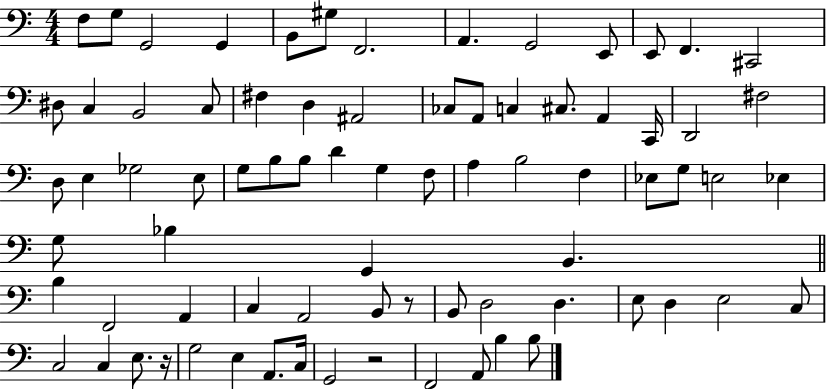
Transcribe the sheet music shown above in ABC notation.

X:1
T:
M:4/4
L:1/8
K:C clef=bass
F, G, G,,4 G,,2 | B,, ^G, F,,6 | A,,3 G,,4 E,, | E,, F,,3 ^C,,4 |
^D, C,2 B,,4 C, | ^F,2 D,2 ^A,,4 | _C, A,, =C,2 ^C,3/2 A,,2 =C,,/2 | D,,4 ^F,4 |
D, E,2 _G,4 E, | G, B, B, D2 G,2 F, | A,2 B,4 F,2 | _E, G, =E,4 _E,2 |
G, _B,2 G,,2 =B,,3 ||
K:C clef=bass
B,2 F,,4 A,,2 | C,2 A,,4 B,, z | B,, D,4 D,3 | E, D,2 E,4 C, |
C,4 C,2 E,3/2 z/2 | G,4 E,2 A,,3/2 C,/2 | G,,4 z4 | F,,4 A,, B,2 B, |]